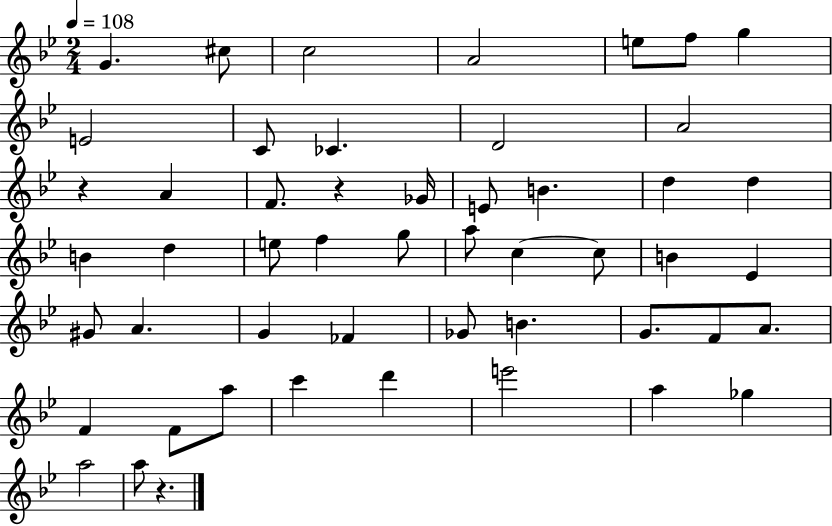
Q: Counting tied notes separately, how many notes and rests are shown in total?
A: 51